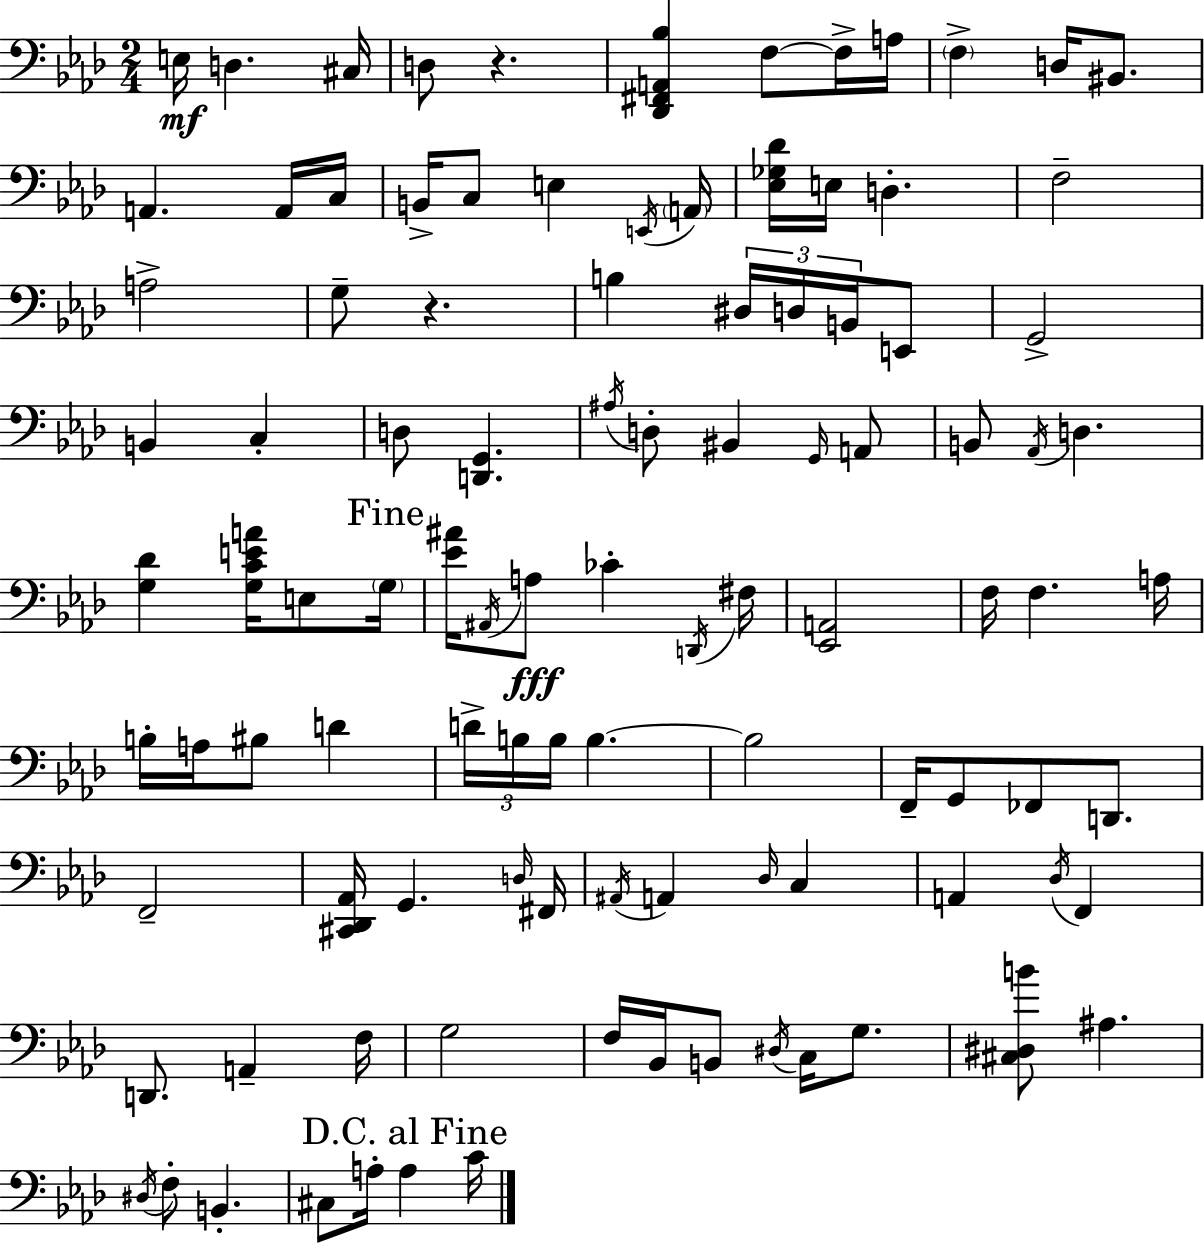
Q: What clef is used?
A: bass